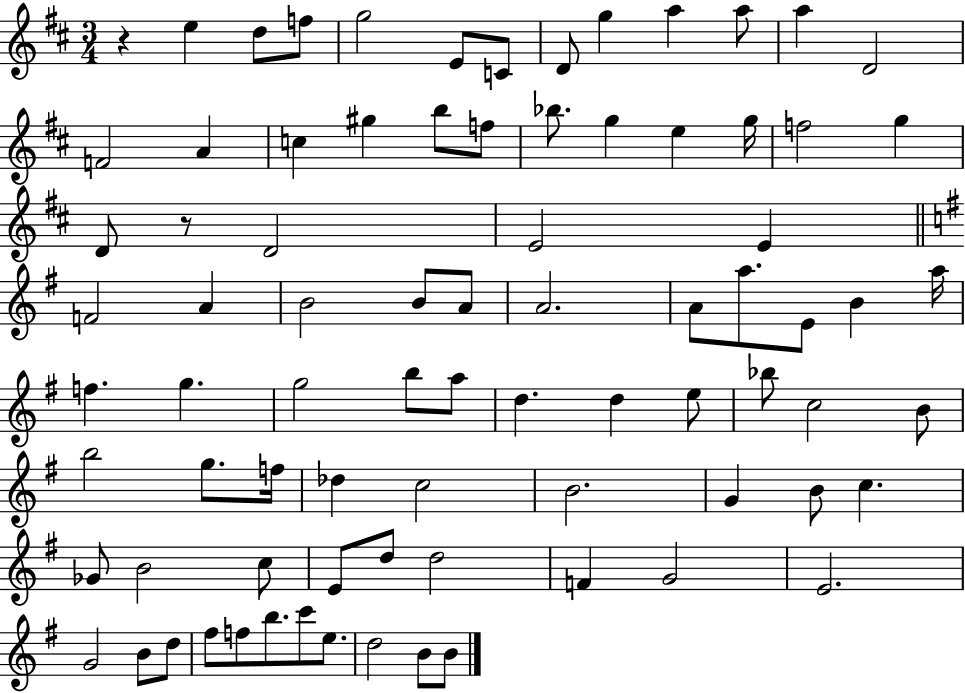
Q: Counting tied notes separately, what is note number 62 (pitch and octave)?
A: C5